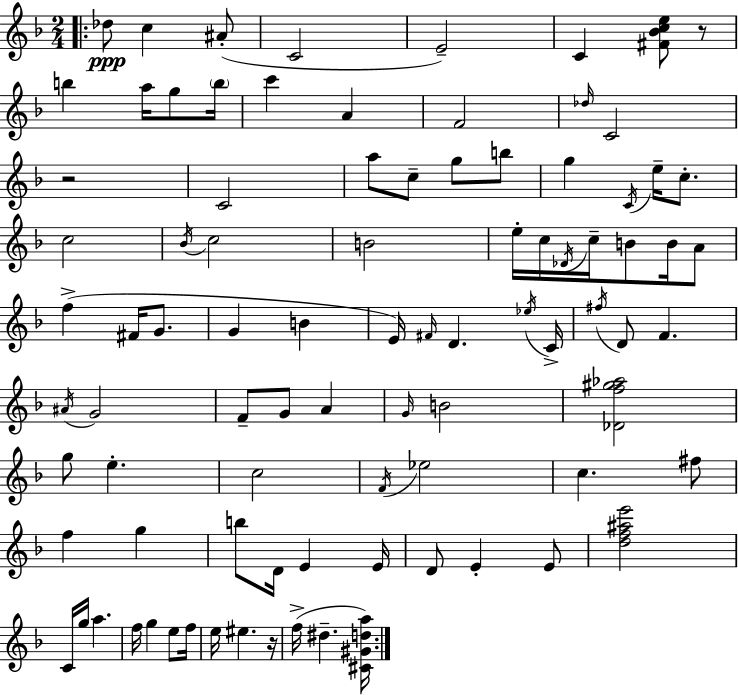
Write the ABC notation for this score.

X:1
T:
M:2/4
L:1/8
K:F
|: !ppp!_d c2 (.^A | C4 | !tenuto!E4) | C2 [^FBce] z |
=b2 a/2 g =b/2 | c'2 A2 | F4 | {_d/2} C4 |
z4 | C4 | a !tenuto!c g =b | g2 {/C/2} !tenuto!e/2 .c3/2 |
c4 | {/B/2} c4 | =B4 | .e/2 c/2 {/_D/2} !tenuto!c/2 =B =B/2 A |
(!accent!f2 ^F/2 G3/2 | G2 =B2 | E/2) {^F/2} D3 {/_e/2} !accent!C/2 | {/^f/2} D =F3 |
{/^A/2} G4 | !tenuto!F G A2 | {G/2} =B4 | [_Df^g_a]4 |
g .e3 | c4 | {/F/2} _e4 | c3 ^f |
f2 g2 | =b D/2 E2 E/2 | D .E2 E | [df^ae']4 |
C/2 g/2 a3 | f/2 g2 e f/2 | e/2 ^e3 z/2 | (!accent!f/2 !tenuto!^d3 [^C^G=da]/2) :|